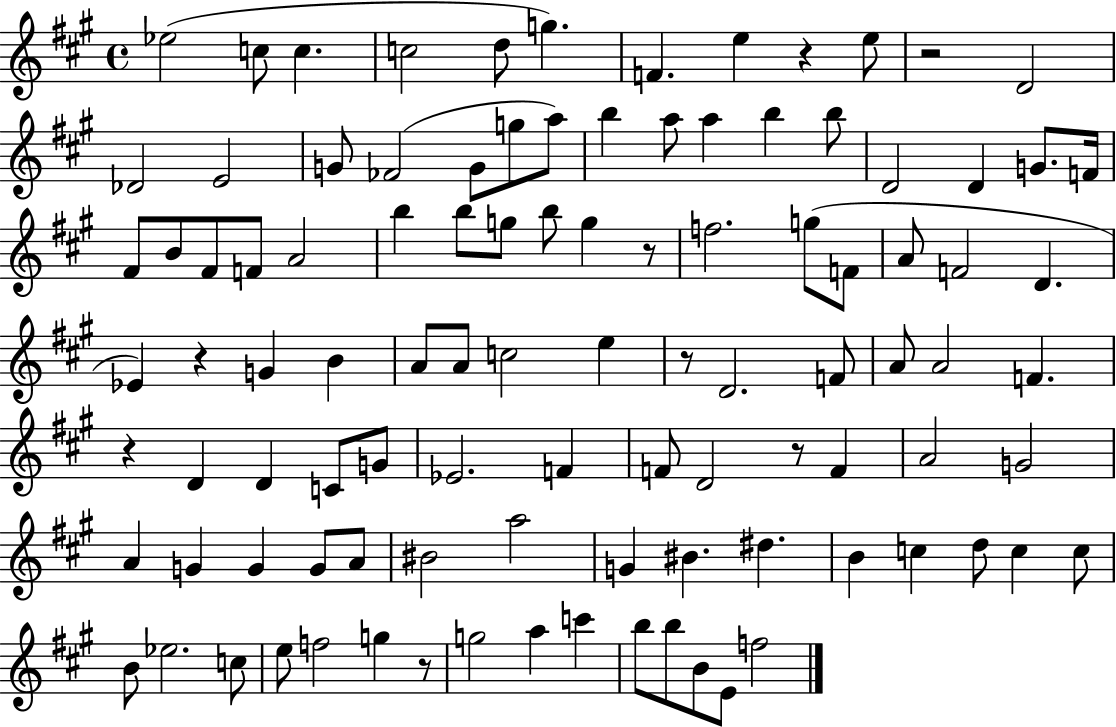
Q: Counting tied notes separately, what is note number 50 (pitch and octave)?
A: D4